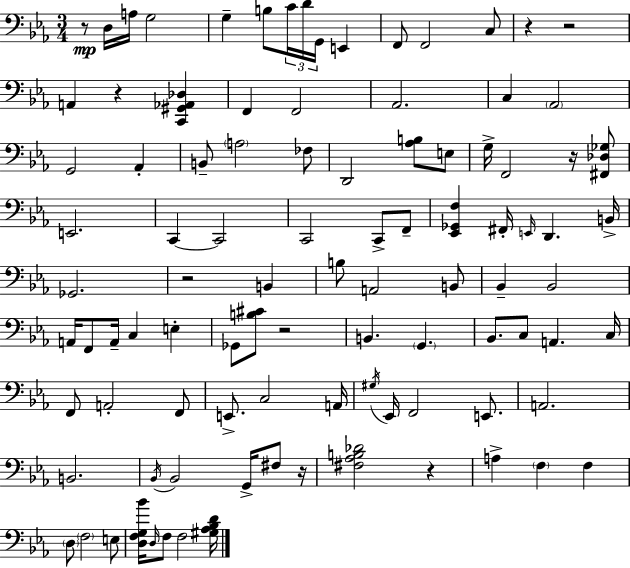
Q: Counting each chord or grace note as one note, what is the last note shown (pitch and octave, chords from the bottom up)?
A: [G#3,Ab3,Bb3,D4]